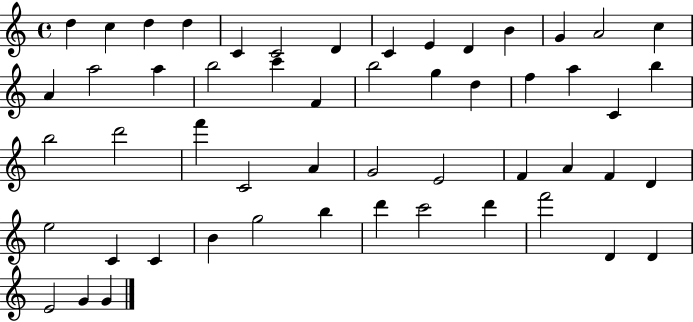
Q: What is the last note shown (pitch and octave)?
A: G4